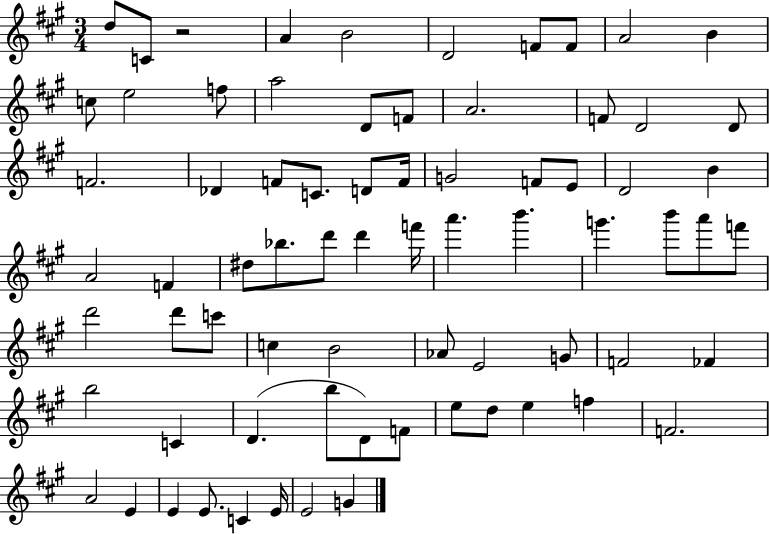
D5/e C4/e R/h A4/q B4/h D4/h F4/e F4/e A4/h B4/q C5/e E5/h F5/e A5/h D4/e F4/e A4/h. F4/e D4/h D4/e F4/h. Db4/q F4/e C4/e. D4/e F4/s G4/h F4/e E4/e D4/h B4/q A4/h F4/q D#5/e Bb5/e. D6/e D6/q F6/s A6/q. B6/q. G6/q. B6/e A6/e F6/e D6/h D6/e C6/e C5/q B4/h Ab4/e E4/h G4/e F4/h Fb4/q B5/h C4/q D4/q. B5/e D4/e F4/e E5/e D5/e E5/q F5/q F4/h. A4/h E4/q E4/q E4/e. C4/q E4/s E4/h G4/q